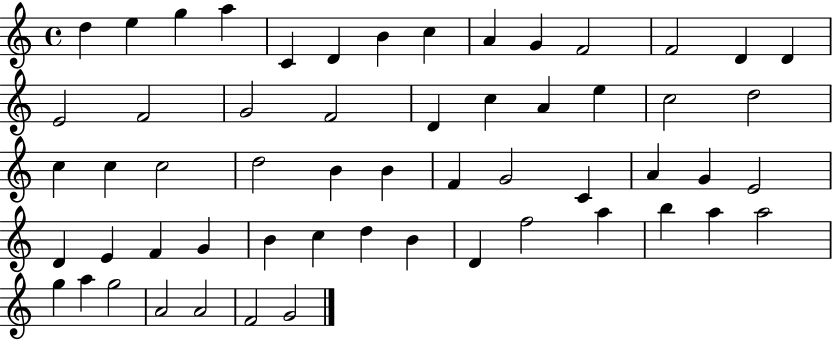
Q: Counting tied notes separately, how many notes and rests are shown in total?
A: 57